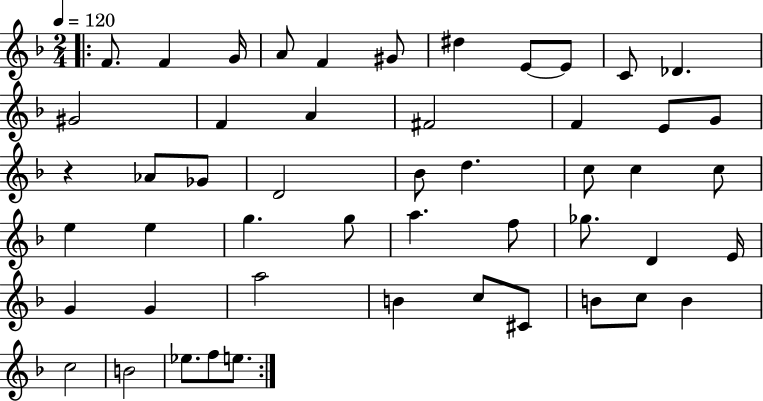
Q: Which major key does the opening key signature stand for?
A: F major